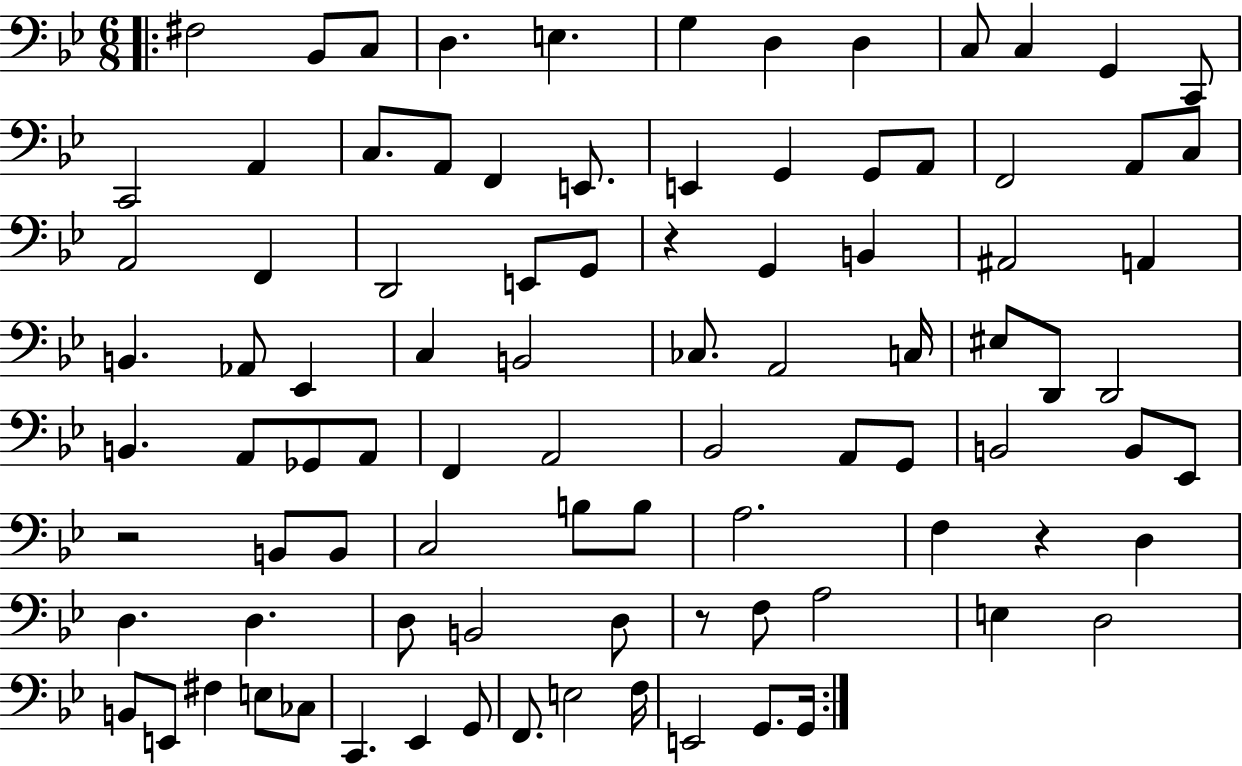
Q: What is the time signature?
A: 6/8